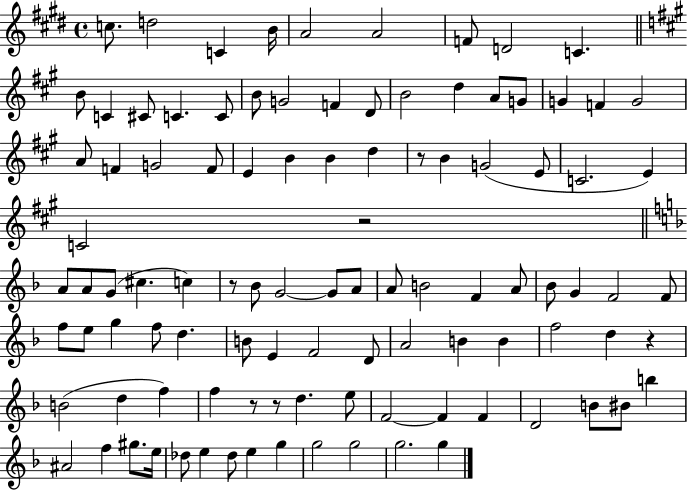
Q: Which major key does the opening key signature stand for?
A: E major